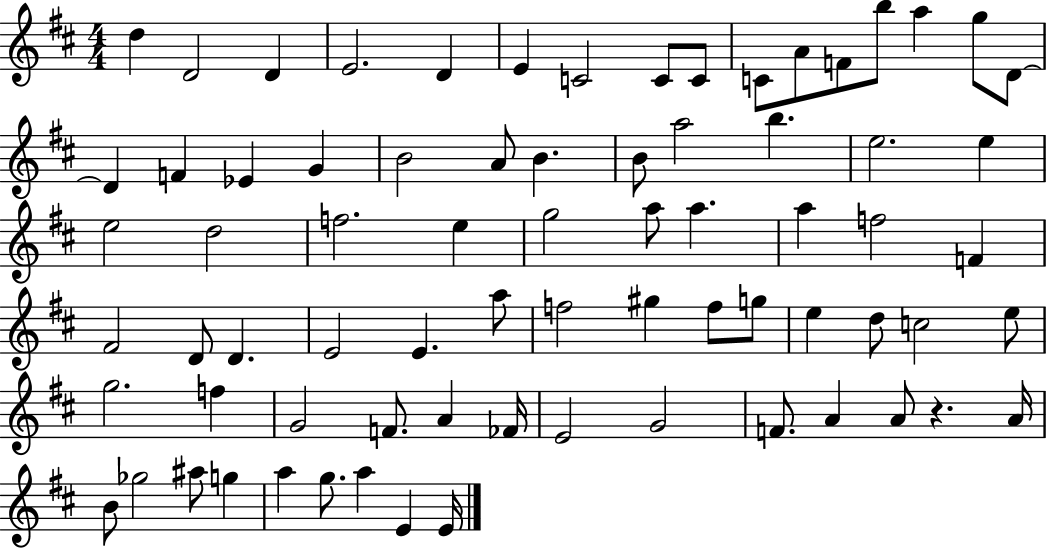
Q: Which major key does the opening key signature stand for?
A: D major